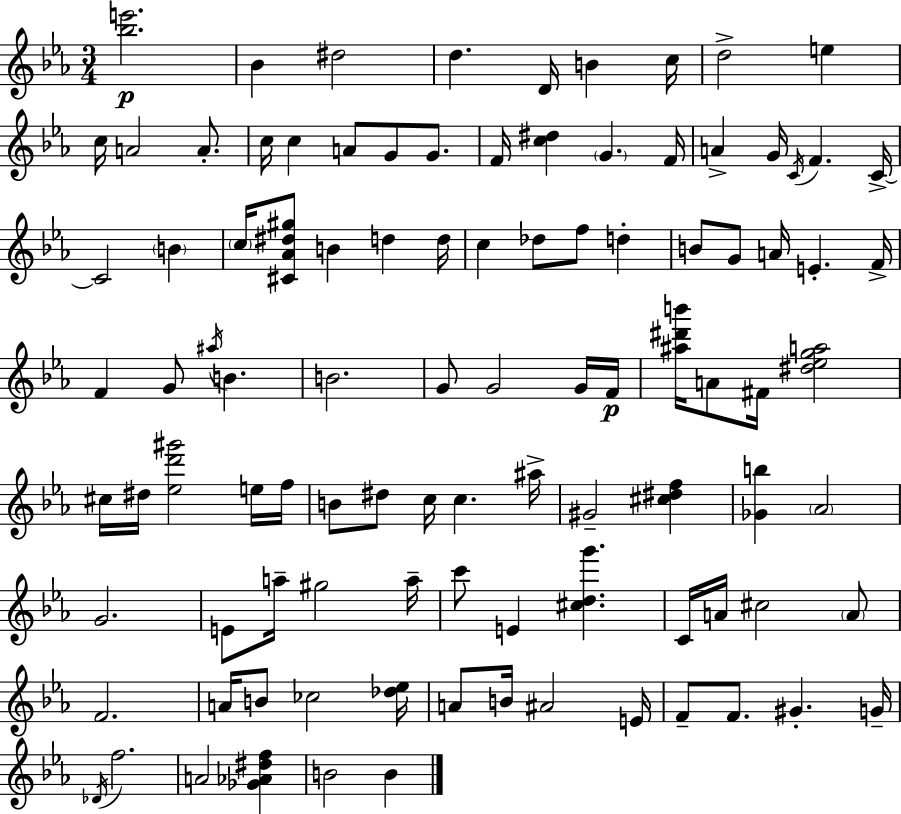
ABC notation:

X:1
T:
M:3/4
L:1/8
K:Cm
!p![b=e']6 | B2 ^d4 | d3 D/2 =B2 c/2 | !accent!d4 =e2 |
c/2 =A4 .=A3/2 | c/2 c2 =A G G3/2 | F/2 [c^d]2 G3 F/2 | !accent!=A2 G/2 {/C/2} F3 !accent!C/2- |
C4 =B2 | c/2 [^CA^d^g] =B2 =d2 =d/2 | c2 _d f .=d2 | =B G =A/2 .=E3 !accent!F/2 |
F2 G {/^a/2} =B3 | =B6 | G G4 G/2 !p!F/2 | [^a^d'=b']/2 =A ^F/2 [^deg=a]4 |
^c/2 ^d/2 [e=d'^g']4 =e/2 f/2 | =B ^d c/2 c3 !accent!^a/2 | !tenuto!^G4 [^c^df]2 | [_G=b]2 A4 |
G6 | =E !tenuto!=a/2 ^g4 !tenuto!=a/2 | c' =E2 [^cdg']3 | C/2 =A/2 ^c4 =A |
F6 | =A/2 =B _c4 [_de]/2 | =A =B/2 ^A4 =E/2 | !tenuto!F F3/2 .^G3 !tenuto!=G/2 |
{/_D/2} f6 | =A4 [_G_A^df]2 | =B4 =B2 |]